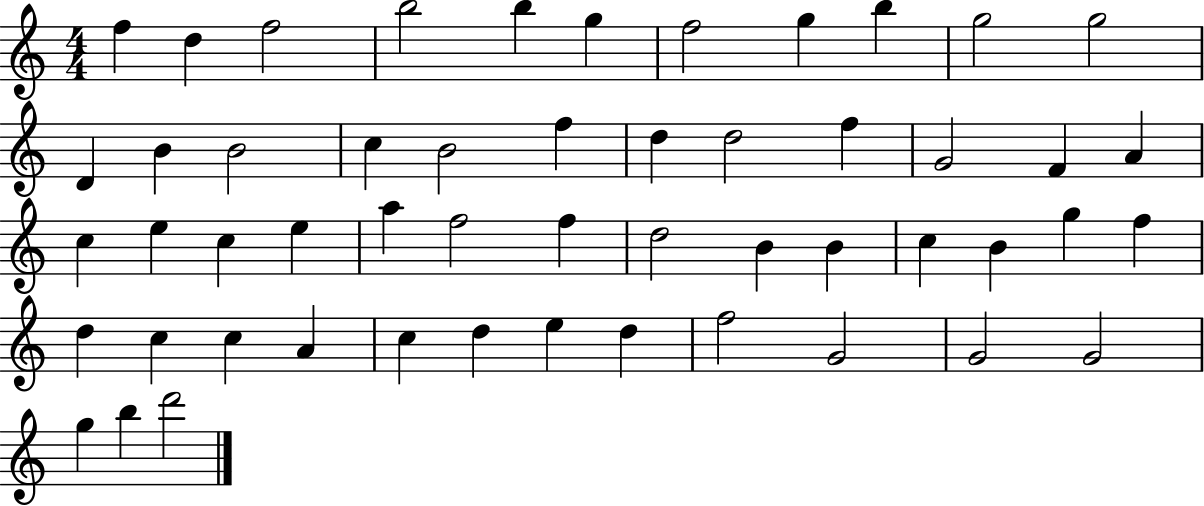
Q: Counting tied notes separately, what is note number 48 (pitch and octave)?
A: G4